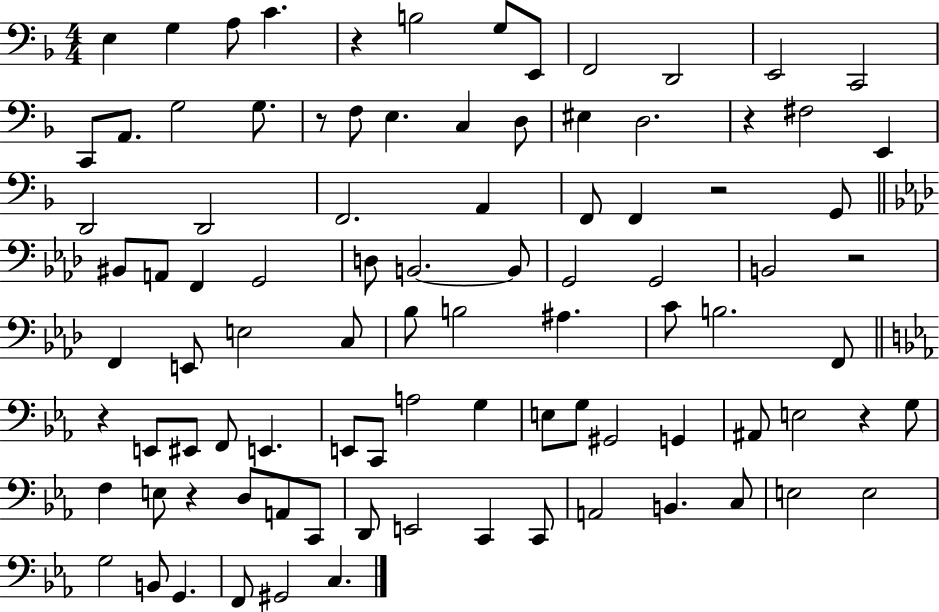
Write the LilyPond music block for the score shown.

{
  \clef bass
  \numericTimeSignature
  \time 4/4
  \key f \major
  e4 g4 a8 c'4. | r4 b2 g8 e,8 | f,2 d,2 | e,2 c,2 | \break c,8 a,8. g2 g8. | r8 f8 e4. c4 d8 | eis4 d2. | r4 fis2 e,4 | \break d,2 d,2 | f,2. a,4 | f,8 f,4 r2 g,8 | \bar "||" \break \key aes \major bis,8 a,8 f,4 g,2 | d8 b,2.~ b,8 | g,2 g,2 | b,2 r2 | \break f,4 e,8 e2 c8 | bes8 b2 ais4. | c'8 b2. f,8 | \bar "||" \break \key ees \major r4 e,8 eis,8 f,8 e,4. | e,8 c,8 a2 g4 | e8 g8 gis,2 g,4 | ais,8 e2 r4 g8 | \break f4 e8 r4 d8 a,8 c,8 | d,8 e,2 c,4 c,8 | a,2 b,4. c8 | e2 e2 | \break g2 b,8 g,4. | f,8 gis,2 c4. | \bar "|."
}